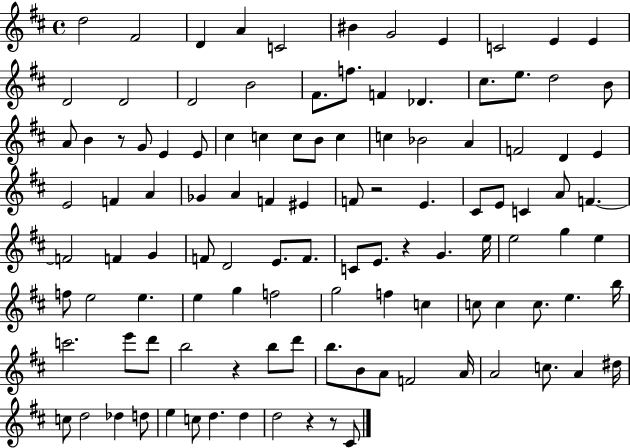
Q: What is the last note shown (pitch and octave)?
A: C#4